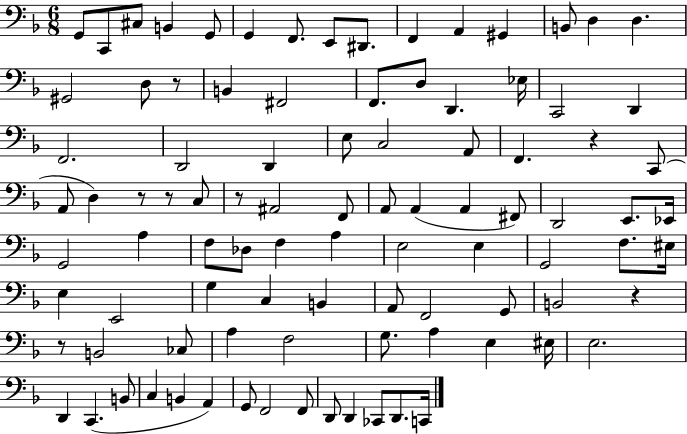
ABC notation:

X:1
T:
M:6/8
L:1/8
K:F clef=bass
G,, C,, ^C, =B,,2 G,, | G,,2 F,,3/2 E,, ^D,,3/2 | F,,2 A,,2 ^G,,2 | =B,, D,2 D,3 |
^G,,4 D, z | =B,,2 ^F,,4 | F,,3/2 D, D,,3 _E,/2 | C,,4 D,,2 |
F,,6 | D,,4 D,,2 | E, C,4 A,, | F,,3 z2 (C,, |
A,, D,2) z z C, | z ^A,,4 F,, | A,, (A,,2 A,,2 ^F,,) | D,,4 E,,3/2 _E,,/2 |
G,,4 A,2 | F, _D, F,2 A,2 | E,4 E,2 | G,,4 F,3/2 ^E,/2 |
E,2 E,,4 | G,2 C,2 =B,,2 | A,, F,,4 G,, | =B,,4 z2 |
z =B,,4 _C, | A,2 F,4 | G,3/2 A,2 E,2 ^E,/2 | E,6 |
D,,2 (C,,3 =B,, | C,2 =B,,2 A,,2) | G,, F,,4 F,, | D,, D,,2 _C,, D,,3/2 =C,,/2 |]